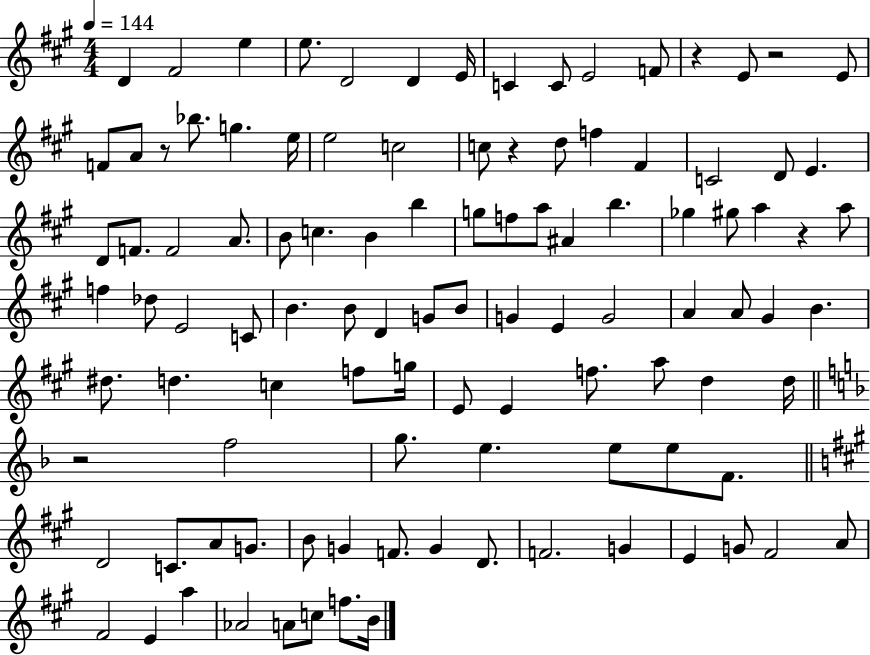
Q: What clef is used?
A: treble